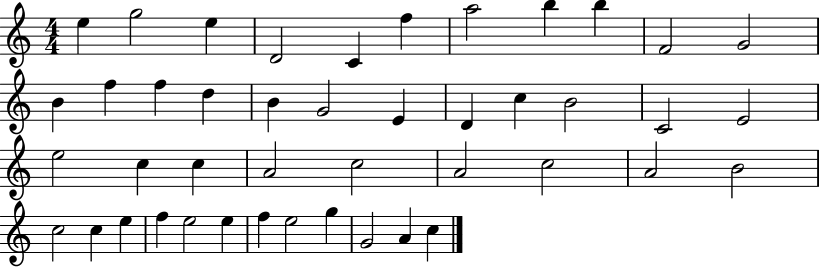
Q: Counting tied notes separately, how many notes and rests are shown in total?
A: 44